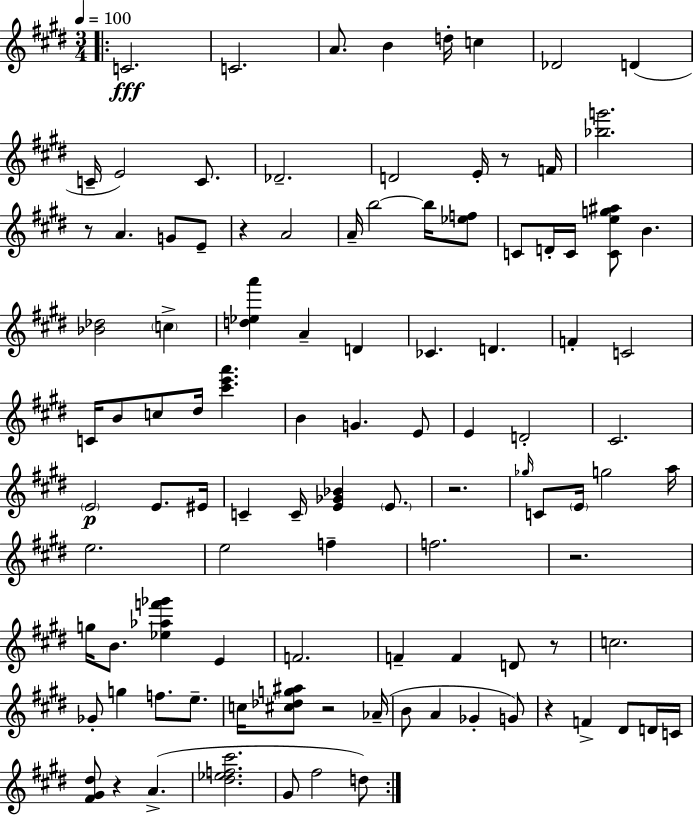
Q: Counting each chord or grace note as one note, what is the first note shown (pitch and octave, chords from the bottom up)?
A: C4